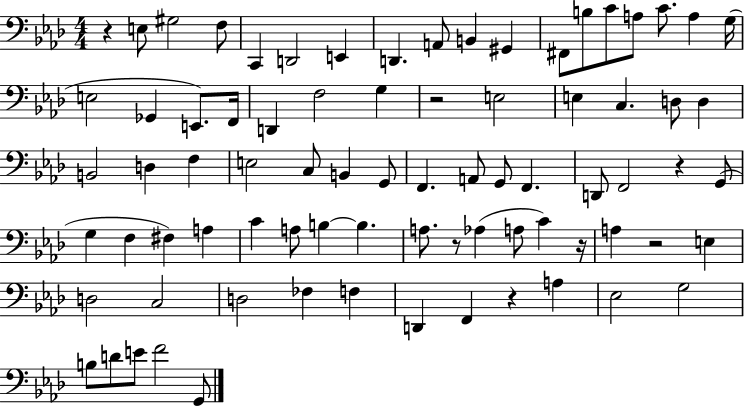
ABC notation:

X:1
T:
M:4/4
L:1/8
K:Ab clef=bass
z2 =E, ^G,4 F, | C,,2 =D,,4 =E,,2 | =D,,3 =A,, =B,,2 ^G,,2 | ^F,, =B, C =A, C3/2 =A,2 (G,/2 |
=E,4 _G,,2 =E,,3/2) F,,/2 | =D,,2 F,4 G,2 | z4 =E,4 | =E,2 C,3 =D, =D,2 |
=B,,4 =D,2 F,2 | =E,4 C, =B,,2 G,, | F,,3 =A,, G,, F,,3 | =D,, F,,4 z2 (G,, |
G,2 F,2 ^F,2) =A,2 | C2 =A, =B,2- =B,3 | =A,3/2 z (_A,2 =A, C2) z/2 | =A,2 z4 =E,2 |
=D,4 C,4 | =D,4 _F,2 =F,2 | =D,,2 F,,2 z2 =A,2 | E,4 G,4 |
=B, =D =E F4 G,, |]